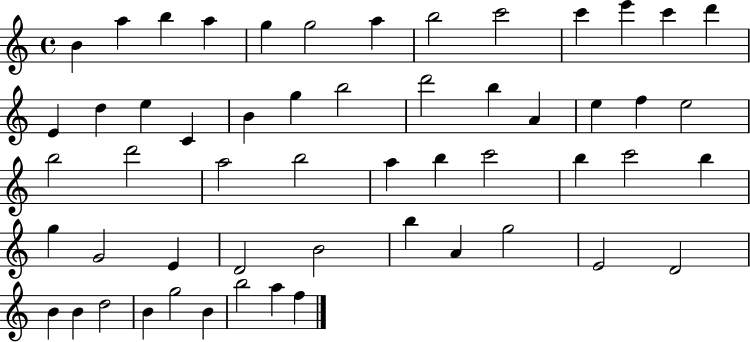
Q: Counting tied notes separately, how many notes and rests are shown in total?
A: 55